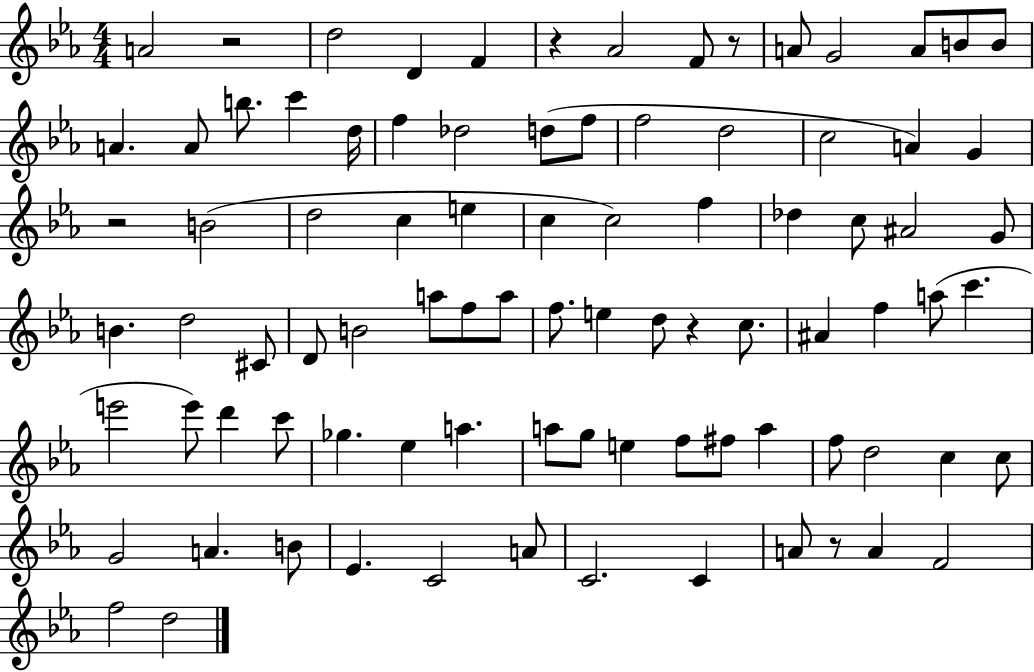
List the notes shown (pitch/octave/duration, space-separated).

A4/h R/h D5/h D4/q F4/q R/q Ab4/h F4/e R/e A4/e G4/h A4/e B4/e B4/e A4/q. A4/e B5/e. C6/q D5/s F5/q Db5/h D5/e F5/e F5/h D5/h C5/h A4/q G4/q R/h B4/h D5/h C5/q E5/q C5/q C5/h F5/q Db5/q C5/e A#4/h G4/e B4/q. D5/h C#4/e D4/e B4/h A5/e F5/e A5/e F5/e. E5/q D5/e R/q C5/e. A#4/q F5/q A5/e C6/q. E6/h E6/e D6/q C6/e Gb5/q. Eb5/q A5/q. A5/e G5/e E5/q F5/e F#5/e A5/q F5/e D5/h C5/q C5/e G4/h A4/q. B4/e Eb4/q. C4/h A4/e C4/h. C4/q A4/e R/e A4/q F4/h F5/h D5/h